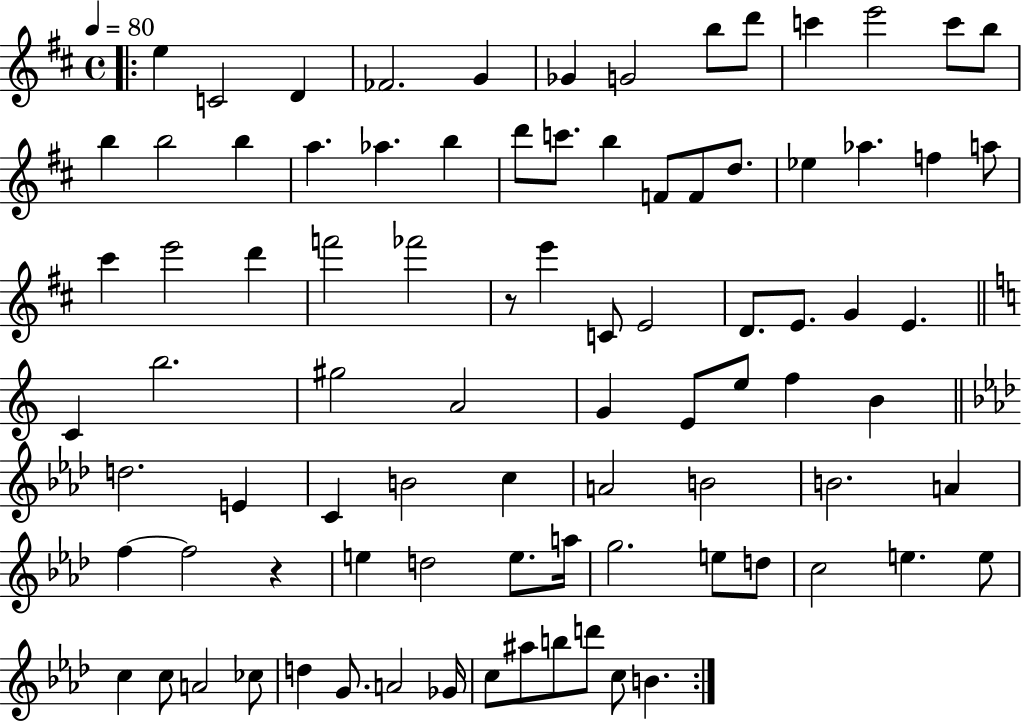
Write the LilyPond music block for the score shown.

{
  \clef treble
  \time 4/4
  \defaultTimeSignature
  \key d \major
  \tempo 4 = 80
  \repeat volta 2 { \bar ".|:" e''4 c'2 d'4 | fes'2. g'4 | ges'4 g'2 b''8 d'''8 | c'''4 e'''2 c'''8 b''8 | \break b''4 b''2 b''4 | a''4. aes''4. b''4 | d'''8 c'''8. b''4 f'8 f'8 d''8. | ees''4 aes''4. f''4 a''8 | \break cis'''4 e'''2 d'''4 | f'''2 fes'''2 | r8 e'''4 c'8 e'2 | d'8. e'8. g'4 e'4. | \break \bar "||" \break \key c \major c'4 b''2. | gis''2 a'2 | g'4 e'8 e''8 f''4 b'4 | \bar "||" \break \key aes \major d''2. e'4 | c'4 b'2 c''4 | a'2 b'2 | b'2. a'4 | \break f''4~ f''2 r4 | e''4 d''2 e''8. a''16 | g''2. e''8 d''8 | c''2 e''4. e''8 | \break c''4 c''8 a'2 ces''8 | d''4 g'8. a'2 ges'16 | c''8 ais''8 b''8 d'''8 c''8 b'4. | }
}